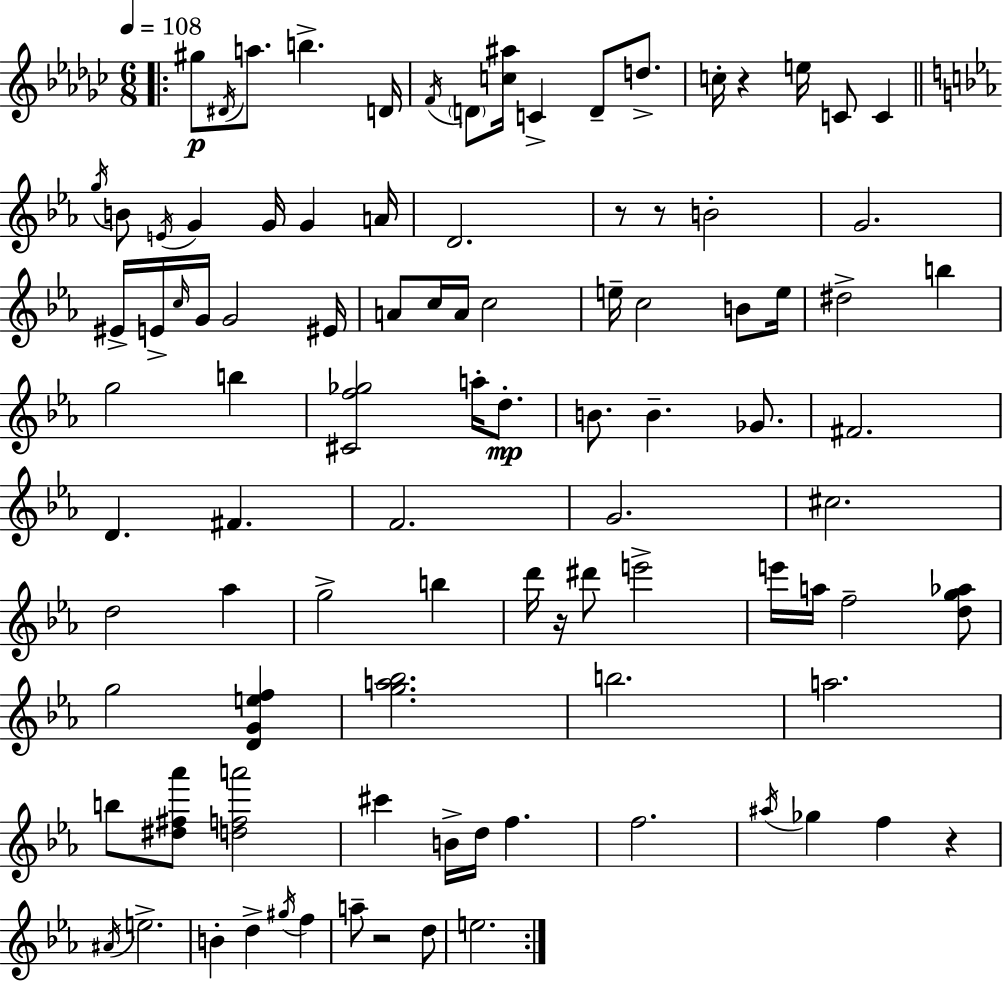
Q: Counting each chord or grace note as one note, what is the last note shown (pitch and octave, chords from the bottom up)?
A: E5